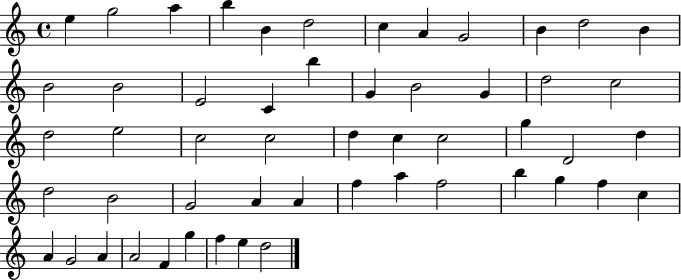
E5/q G5/h A5/q B5/q B4/q D5/h C5/q A4/q G4/h B4/q D5/h B4/q B4/h B4/h E4/h C4/q B5/q G4/q B4/h G4/q D5/h C5/h D5/h E5/h C5/h C5/h D5/q C5/q C5/h G5/q D4/h D5/q D5/h B4/h G4/h A4/q A4/q F5/q A5/q F5/h B5/q G5/q F5/q C5/q A4/q G4/h A4/q A4/h F4/q G5/q F5/q E5/q D5/h